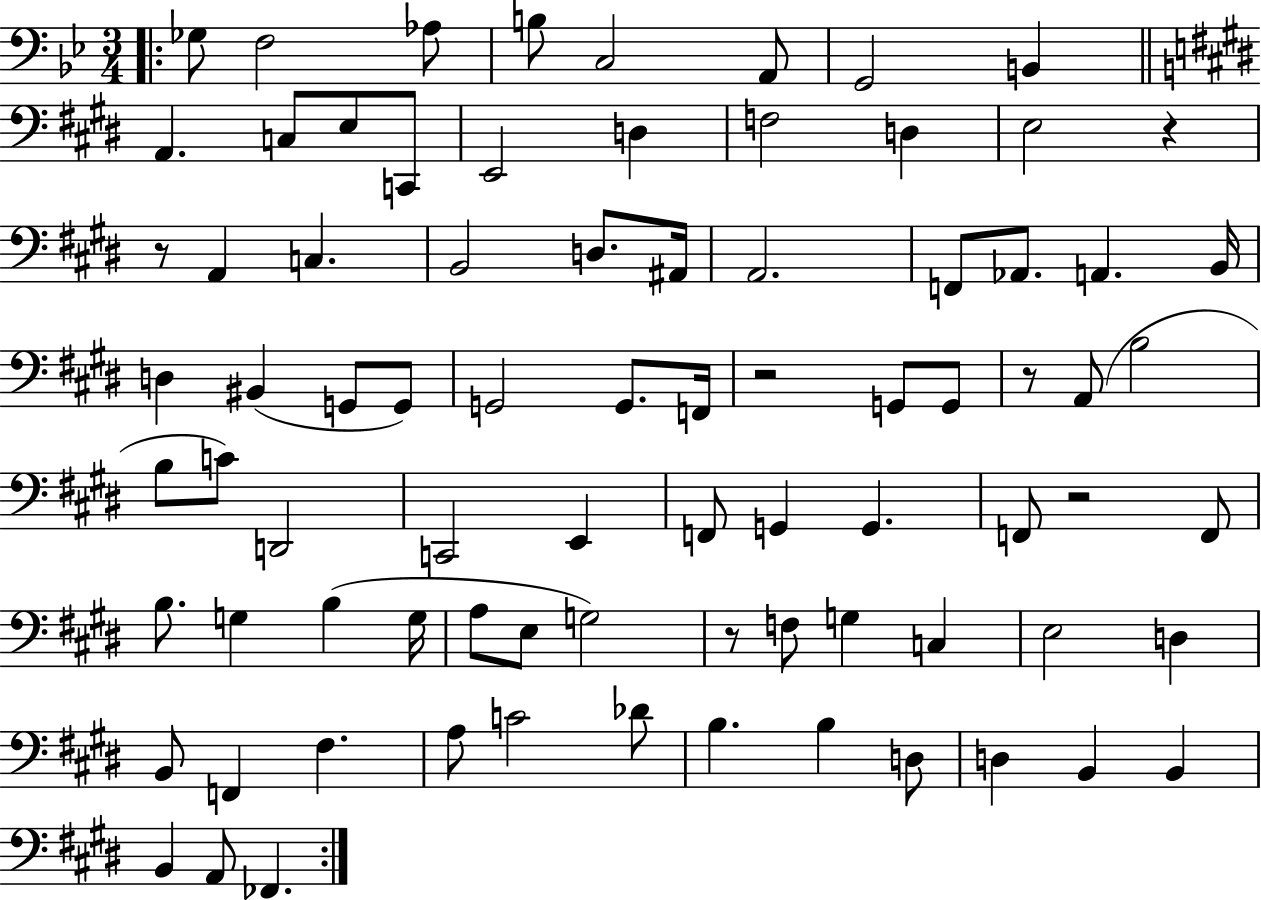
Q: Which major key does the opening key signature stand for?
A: Bb major